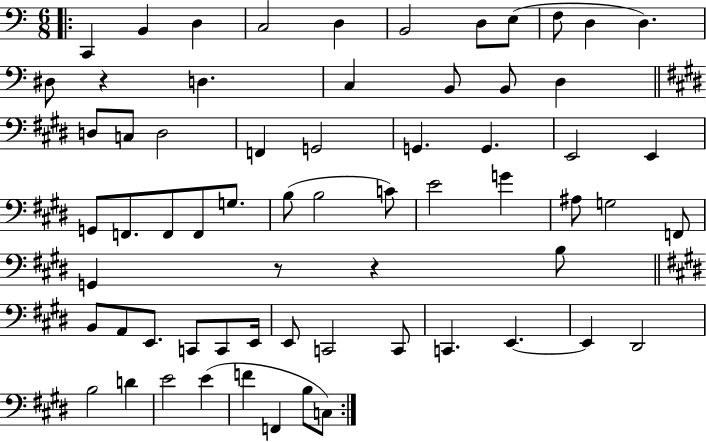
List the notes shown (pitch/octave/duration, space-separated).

C2/q B2/q D3/q C3/h D3/q B2/h D3/e E3/e F3/e D3/q D3/q. D#3/e R/q D3/q. C3/q B2/e B2/e D3/q D3/e C3/e D3/h F2/q G2/h G2/q. G2/q. E2/h E2/q G2/e F2/e. F2/e F2/e G3/e. B3/e B3/h C4/e E4/h G4/q A#3/e G3/h F2/e G2/q R/e R/q B3/e B2/e A2/e E2/e. C2/e C2/e E2/s E2/e C2/h C2/e C2/q. E2/q. E2/q D#2/h B3/h D4/q E4/h E4/q F4/q F2/q B3/e C3/e